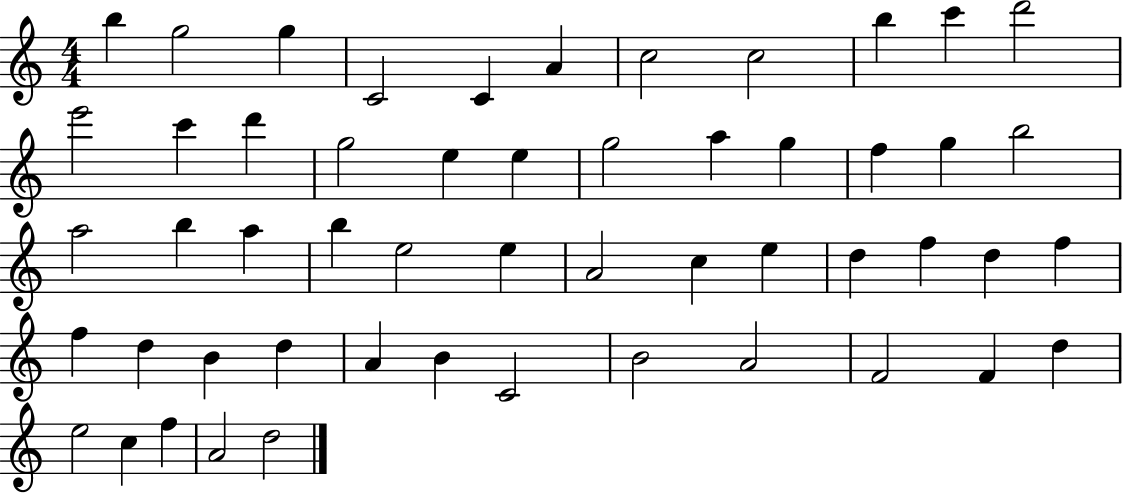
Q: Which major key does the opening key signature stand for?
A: C major